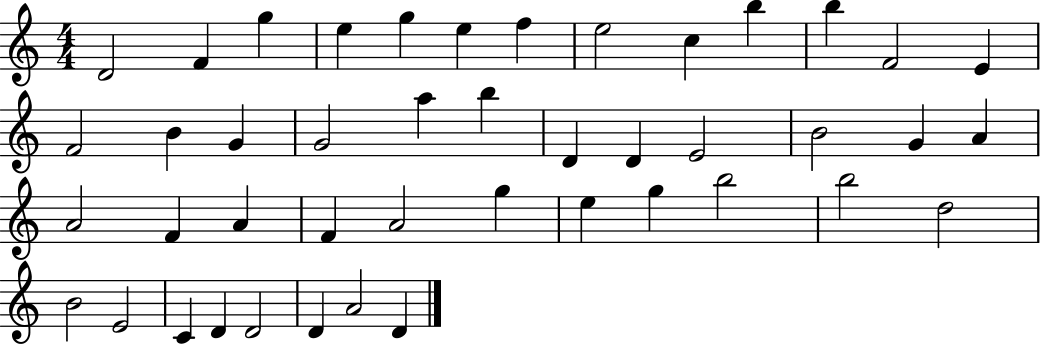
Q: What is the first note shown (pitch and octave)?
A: D4